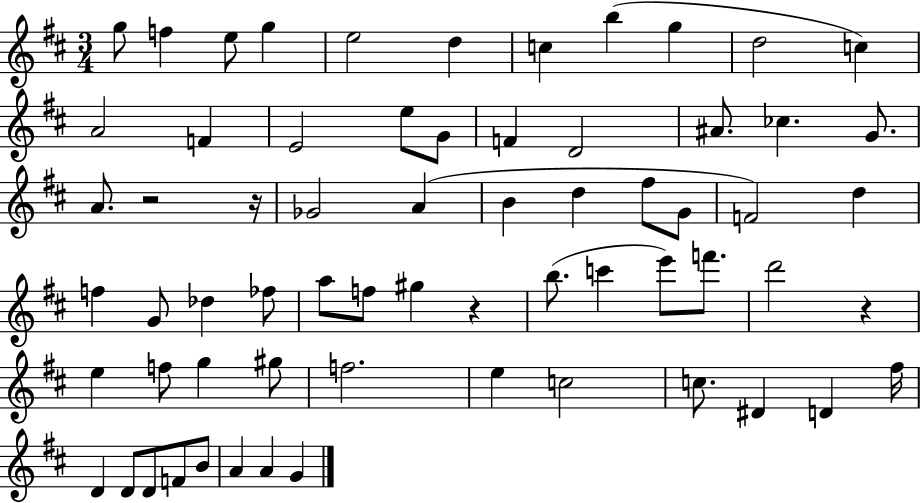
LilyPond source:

{
  \clef treble
  \numericTimeSignature
  \time 3/4
  \key d \major
  g''8 f''4 e''8 g''4 | e''2 d''4 | c''4 b''4( g''4 | d''2 c''4) | \break a'2 f'4 | e'2 e''8 g'8 | f'4 d'2 | ais'8. ces''4. g'8. | \break a'8. r2 r16 | ges'2 a'4( | b'4 d''4 fis''8 g'8 | f'2) d''4 | \break f''4 g'8 des''4 fes''8 | a''8 f''8 gis''4 r4 | b''8.( c'''4 e'''8) f'''8. | d'''2 r4 | \break e''4 f''8 g''4 gis''8 | f''2. | e''4 c''2 | c''8. dis'4 d'4 fis''16 | \break d'4 d'8 d'8 f'8 b'8 | a'4 a'4 g'4 | \bar "|."
}